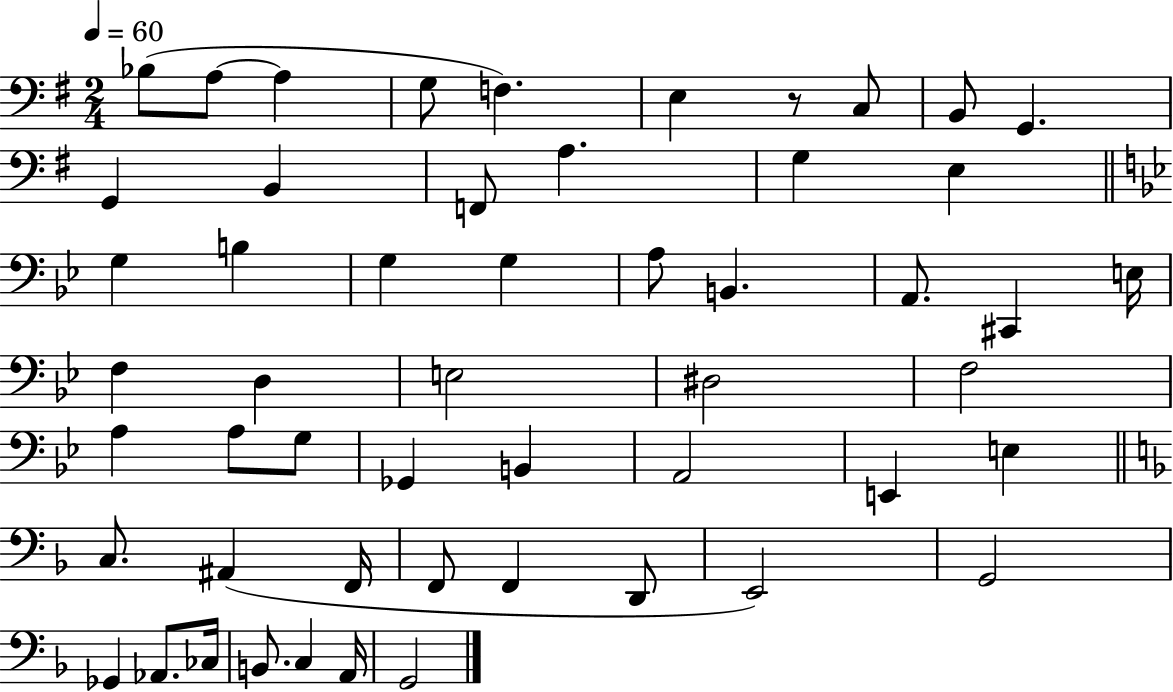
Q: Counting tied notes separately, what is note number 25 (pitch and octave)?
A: F3